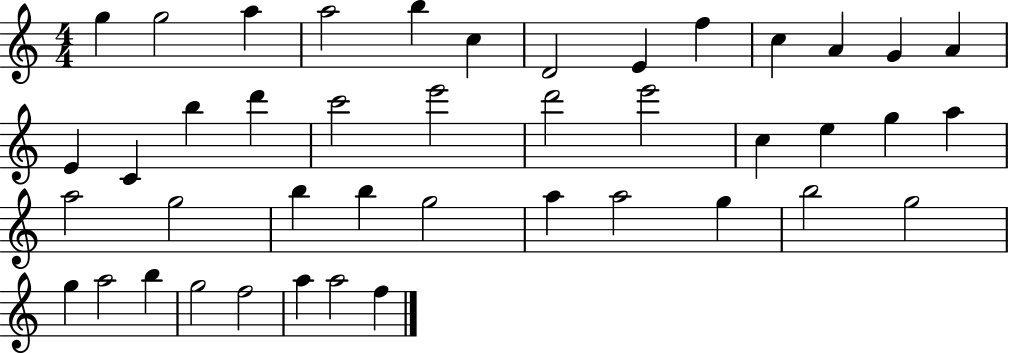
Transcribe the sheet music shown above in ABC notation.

X:1
T:
M:4/4
L:1/8
K:C
g2 g4 a2 | a4 b2 c2 | D4 E2 f2 | c2 A2 G2 A2 |
E2 C2 b2 d'2 | c'4 e'4 | d'4 e'4 | c2 e2 g2 a2 |
a4 g4 | b2 b2 g4 | a2 a4 g2 | b4 g4 |
g2 a4 b2 | g4 f4 | a2 a4 f2 |]